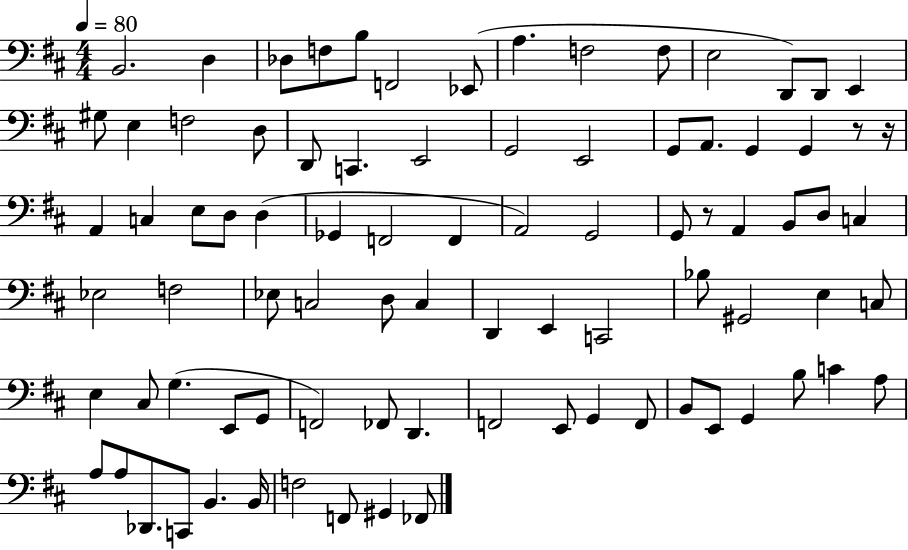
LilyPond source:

{
  \clef bass
  \numericTimeSignature
  \time 4/4
  \key d \major
  \tempo 4 = 80
  b,2. d4 | des8 f8 b8 f,2 ees,8( | a4. f2 f8 | e2 d,8) d,8 e,4 | \break gis8 e4 f2 d8 | d,8 c,4. e,2 | g,2 e,2 | g,8 a,8. g,4 g,4 r8 r16 | \break a,4 c4 e8 d8 d4( | ges,4 f,2 f,4 | a,2) g,2 | g,8 r8 a,4 b,8 d8 c4 | \break ees2 f2 | ees8 c2 d8 c4 | d,4 e,4 c,2 | bes8 gis,2 e4 c8 | \break e4 cis8 g4.( e,8 g,8 | f,2) fes,8 d,4. | f,2 e,8 g,4 f,8 | b,8 e,8 g,4 b8 c'4 a8 | \break a8 a8 des,8. c,8 b,4. b,16 | f2 f,8 gis,4 fes,8 | \bar "|."
}